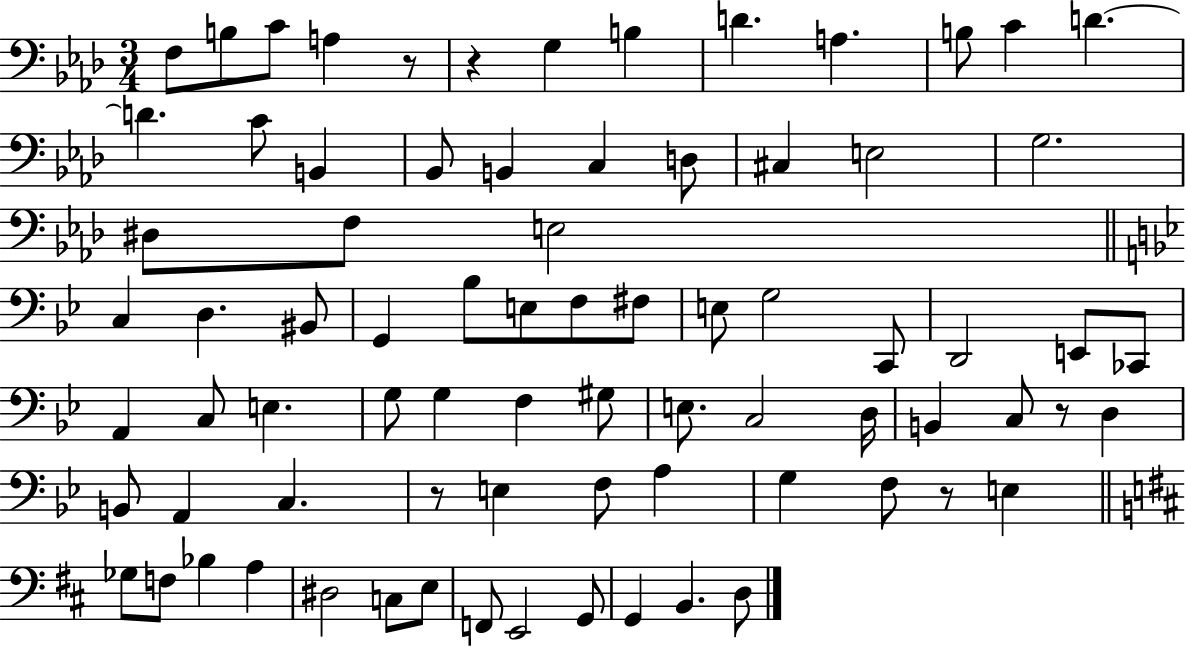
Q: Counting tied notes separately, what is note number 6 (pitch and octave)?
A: B3